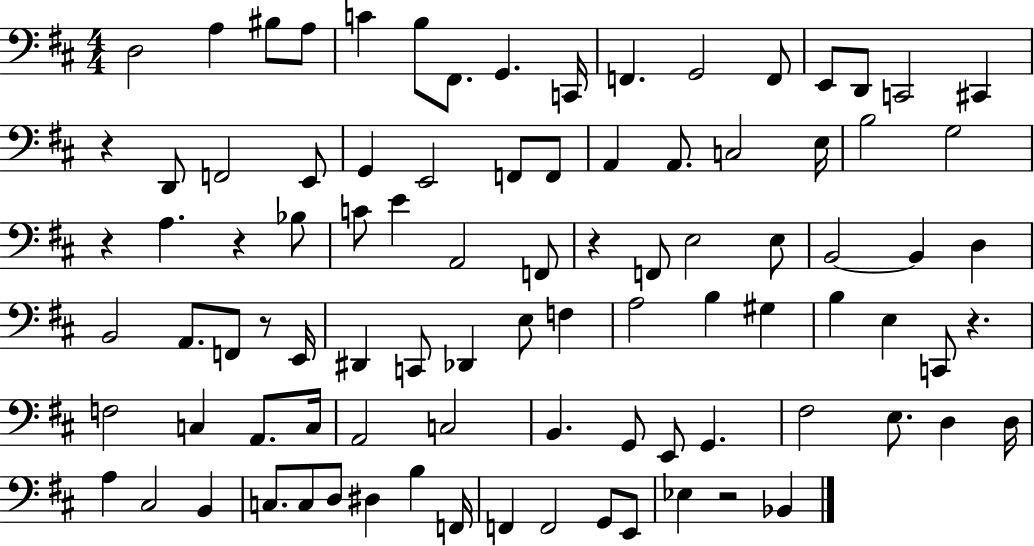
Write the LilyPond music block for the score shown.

{
  \clef bass
  \numericTimeSignature
  \time 4/4
  \key d \major
  d2 a4 bis8 a8 | c'4 b8 fis,8. g,4. c,16 | f,4. g,2 f,8 | e,8 d,8 c,2 cis,4 | \break r4 d,8 f,2 e,8 | g,4 e,2 f,8 f,8 | a,4 a,8. c2 e16 | b2 g2 | \break r4 a4. r4 bes8 | c'8 e'4 a,2 f,8 | r4 f,8 e2 e8 | b,2~ b,4 d4 | \break b,2 a,8. f,8 r8 e,16 | dis,4 c,8 des,4 e8 f4 | a2 b4 gis4 | b4 e4 c,8 r4. | \break f2 c4 a,8. c16 | a,2 c2 | b,4. g,8 e,8 g,4. | fis2 e8. d4 d16 | \break a4 cis2 b,4 | c8. c8 d8 dis4 b4 f,16 | f,4 f,2 g,8 e,8 | ees4 r2 bes,4 | \break \bar "|."
}